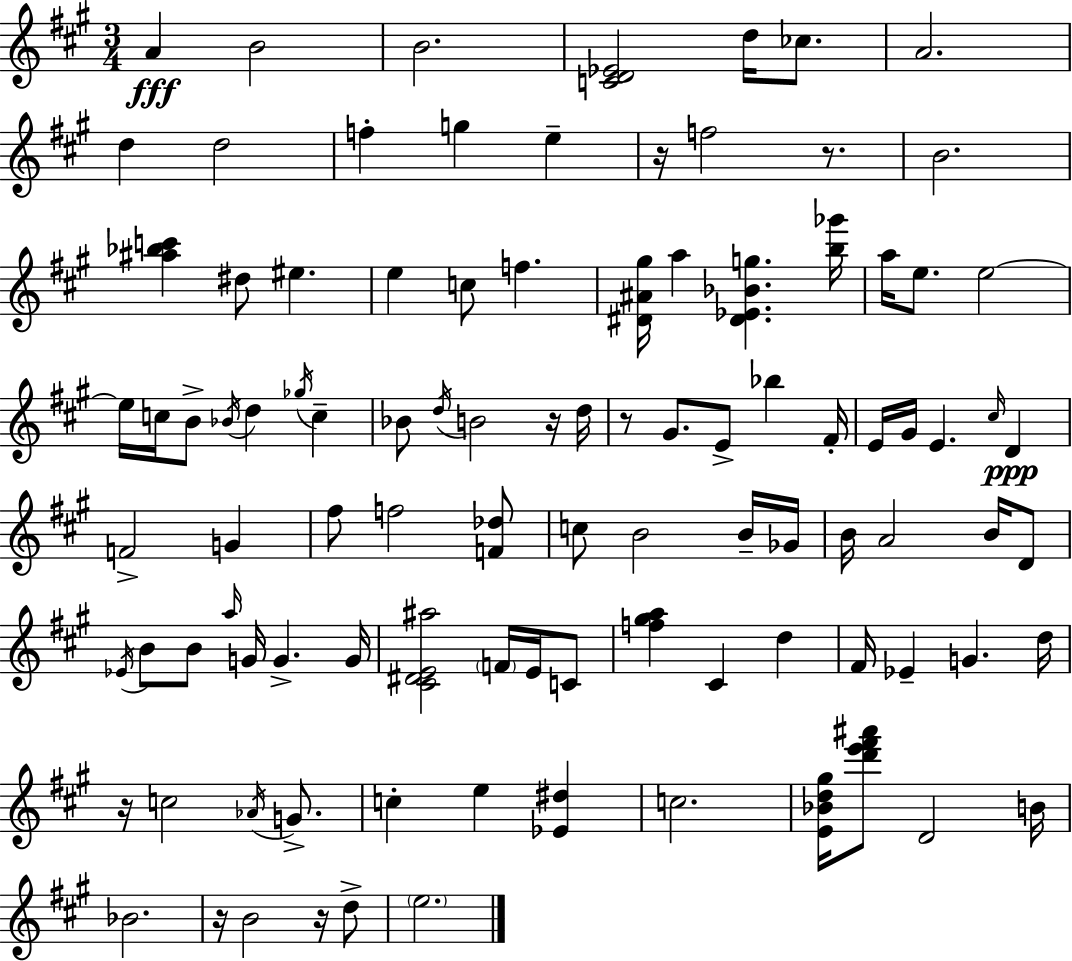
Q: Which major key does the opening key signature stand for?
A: A major